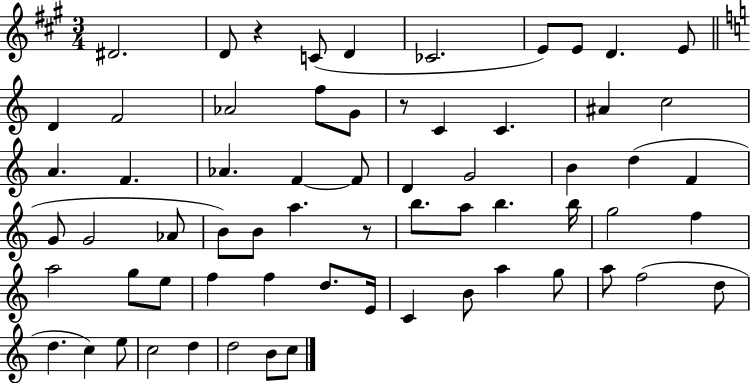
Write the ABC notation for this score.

X:1
T:
M:3/4
L:1/8
K:A
^D6 | D z2 (=C D2 | _C6 | E) E D3 E ||
K:C
D2 F4 | _A4 f G | z C2 C3 | ^A2 c4 |
A3 F3 | _A3 F2- F | D2 G4 | B2 (d2 F2 |
G G4 _A | B) B a3 z | b3/2 a b3 b/2 | g4 f2 |
a4 g e | f2 f2 d3/2 E/2 | C2 B a2 g | a (f4 d |
d3 c2) e | c4 d2 | d4 B c |]